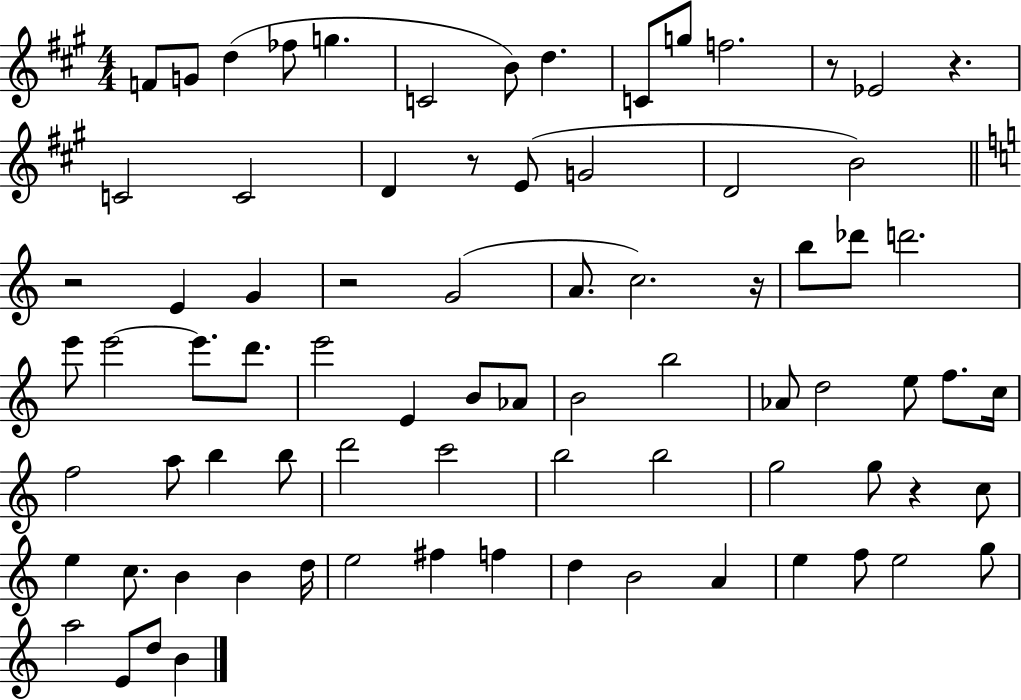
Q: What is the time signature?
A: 4/4